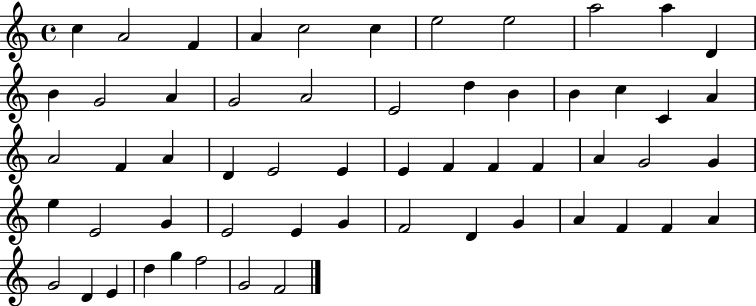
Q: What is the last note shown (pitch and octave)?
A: F4